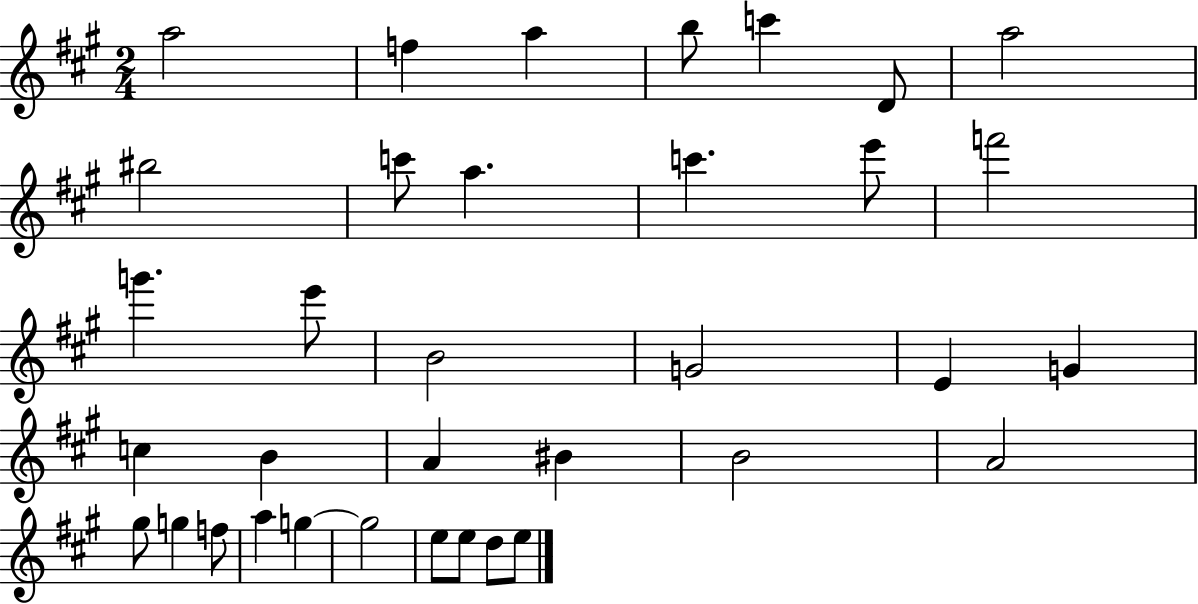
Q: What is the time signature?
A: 2/4